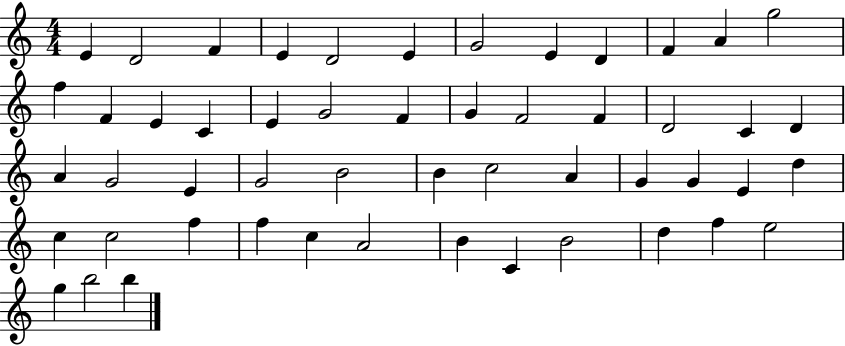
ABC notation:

X:1
T:
M:4/4
L:1/8
K:C
E2 D4 F2 | E2 D4 E2 | G4 E2 D2 | F2 A2 g4 |
f2 F2 E2 C2 | E2 G4 F2 | G2 F4 F2 | D4 C2 D2 |
A2 G4 E2 | G4 B4 | B2 c4 A2 | G2 G2 E2 d2 |
c2 c4 f2 | f2 c2 A4 | B2 C2 B4 | d2 f2 e4 |
g2 b4 b2 |]